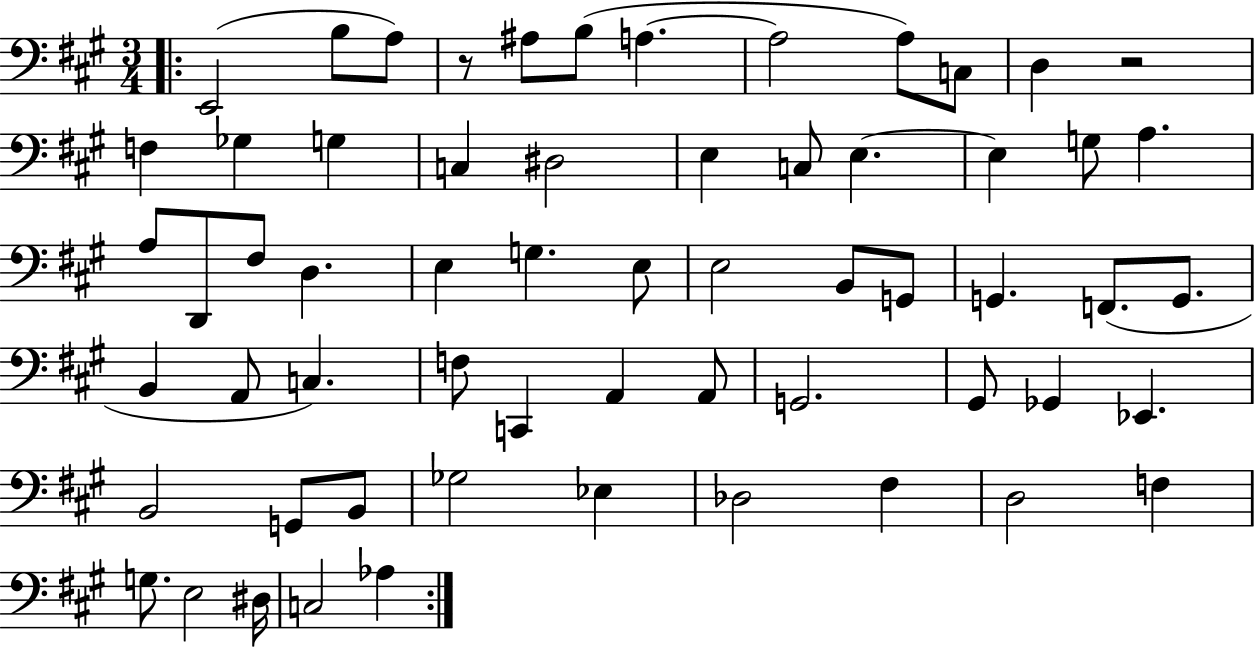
X:1
T:
M:3/4
L:1/8
K:A clef=bass
|: (E,,4 B, A,) | z ^A, (B, =A,3- | A,4 A,) =C, | D,2 z4 |
=F,2 _G,2 =G,2 | =C,2 ^D,4 | E,2 =C, E,3- | E,2 =G, A,3 |
A, D,, F, D,3 | E,2 =G,3 E, | E,4 B,, =G,, | =G,,3 (=F,,3/2 =G,,3/2 |
B,,2 A,, =C,3) | =F, =C,,2 A,,2 A,, | =G,,6 | G,, _G,,2 _E,,3 |
B,,4 =G,, B,, | _G,4 _E,2 | _D,4 F,2 | D,4 =F,2 |
=G,3/2 E,4 ^D,/2 | =C,4 _A,2 :|